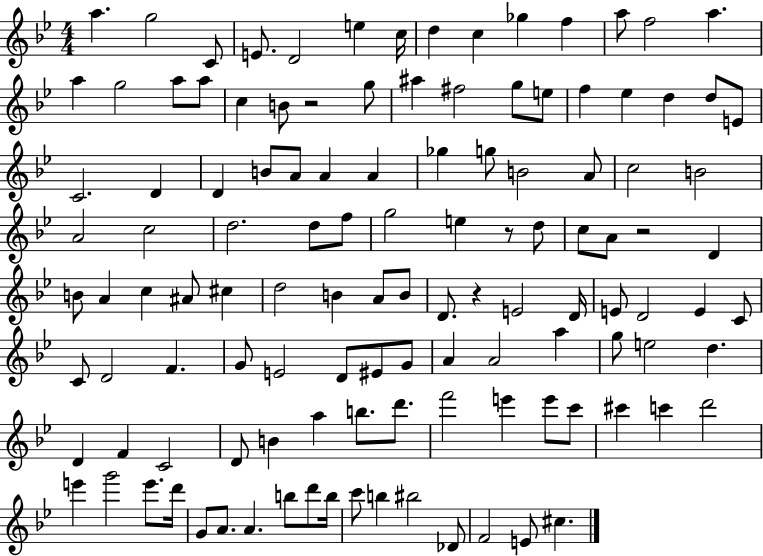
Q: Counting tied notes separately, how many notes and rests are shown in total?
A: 120